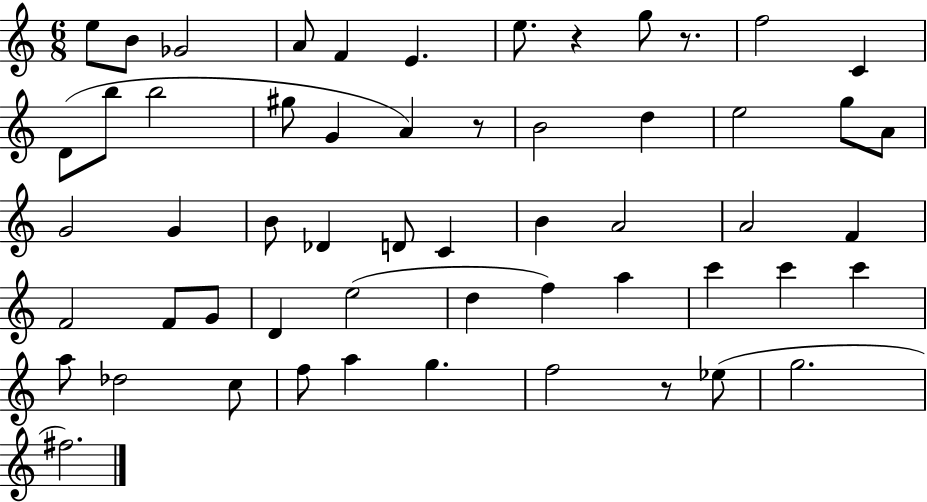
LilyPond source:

{
  \clef treble
  \numericTimeSignature
  \time 6/8
  \key c \major
  e''8 b'8 ges'2 | a'8 f'4 e'4. | e''8. r4 g''8 r8. | f''2 c'4 | \break d'8( b''8 b''2 | gis''8 g'4 a'4) r8 | b'2 d''4 | e''2 g''8 a'8 | \break g'2 g'4 | b'8 des'4 d'8 c'4 | b'4 a'2 | a'2 f'4 | \break f'2 f'8 g'8 | d'4 e''2( | d''4 f''4) a''4 | c'''4 c'''4 c'''4 | \break a''8 des''2 c''8 | f''8 a''4 g''4. | f''2 r8 ees''8( | g''2. | \break fis''2.) | \bar "|."
}